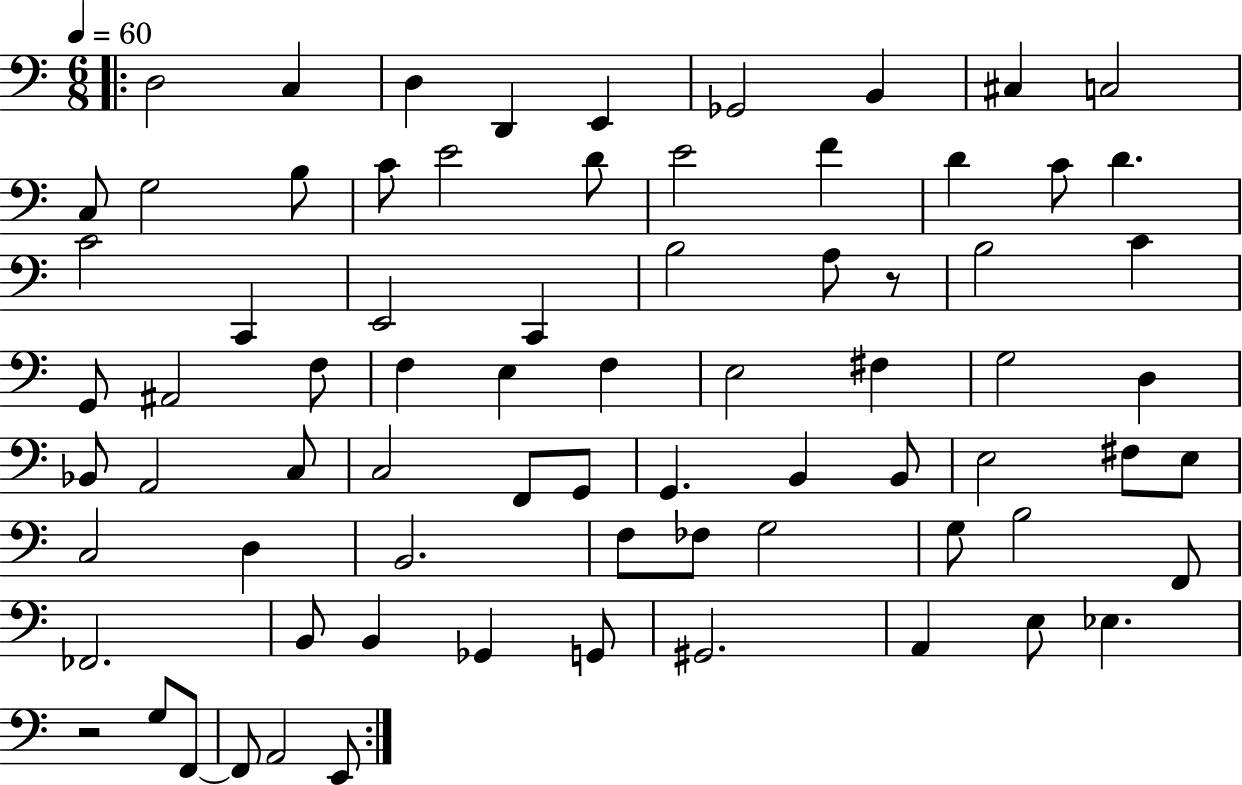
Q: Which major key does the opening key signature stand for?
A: C major